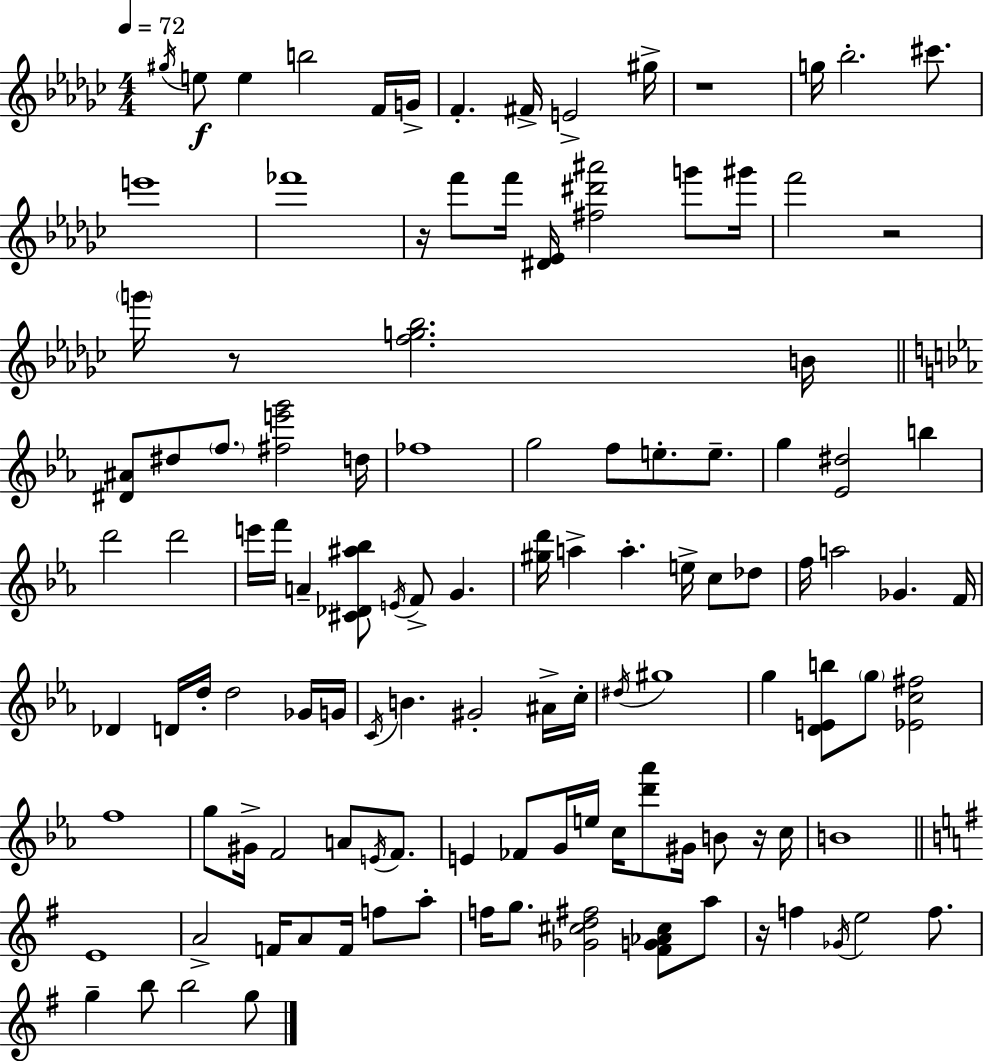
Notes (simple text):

{G#5/s} E5/e E5/q B5/h F4/s G4/s F4/q. F#4/s E4/h G#5/s R/w G5/s Bb5/h. C#6/e. E6/w Fb6/w R/s F6/e F6/s [D#4,Eb4]/s [F#5,D#6,A#6]/h G6/e G#6/s F6/h R/h G6/s R/e [F5,G5,Bb5]/h. B4/s [D#4,A#4]/e D#5/e F5/e. [F#5,E6,G6]/h D5/s Fb5/w G5/h F5/e E5/e. E5/e. G5/q [Eb4,D#5]/h B5/q D6/h D6/h E6/s F6/s A4/q [C#4,Db4,A#5,Bb5]/e {E4/s} F4/e G4/q. [G#5,D6]/s A5/q A5/q. E5/s C5/e Db5/e F5/s A5/h Gb4/q. F4/s Db4/q D4/s D5/s D5/h Gb4/s G4/s {C4/s} B4/q. G#4/h A#4/s C5/s {D#5/s} G#5/w G5/q [D4,E4,B5]/e G5/e [Eb4,C5,F#5]/h F5/w G5/e G#4/s F4/h A4/e {E4/s} F4/e. E4/q Fb4/e G4/s E5/s C5/s [D6,Ab6]/e G#4/s B4/e R/s C5/s B4/w E4/w A4/h F4/s A4/e F4/s F5/e A5/e F5/s G5/e. [Gb4,C#5,D5,F#5]/h [F#4,G4,Ab4,C#5]/e A5/e R/s F5/q {Gb4/s} E5/h F5/e. G5/q B5/e B5/h G5/e